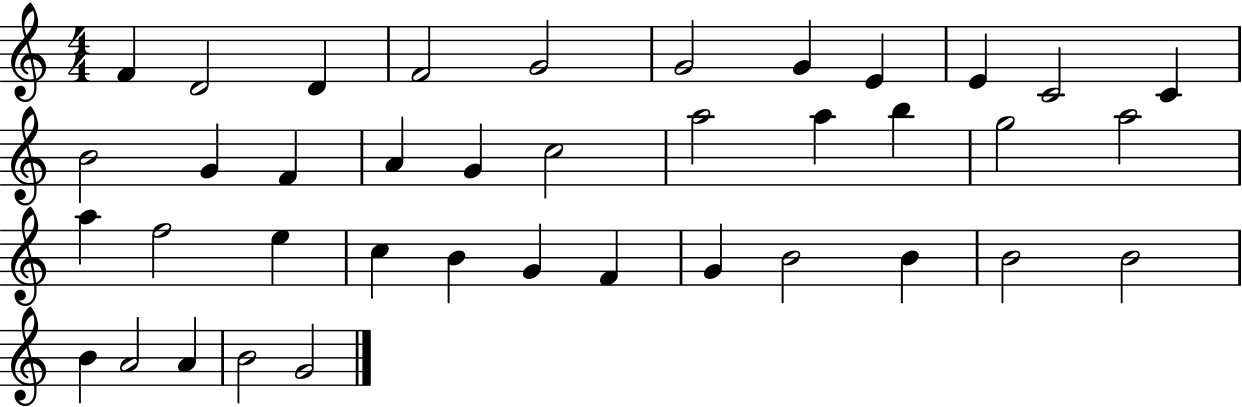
{
  \clef treble
  \numericTimeSignature
  \time 4/4
  \key c \major
  f'4 d'2 d'4 | f'2 g'2 | g'2 g'4 e'4 | e'4 c'2 c'4 | \break b'2 g'4 f'4 | a'4 g'4 c''2 | a''2 a''4 b''4 | g''2 a''2 | \break a''4 f''2 e''4 | c''4 b'4 g'4 f'4 | g'4 b'2 b'4 | b'2 b'2 | \break b'4 a'2 a'4 | b'2 g'2 | \bar "|."
}